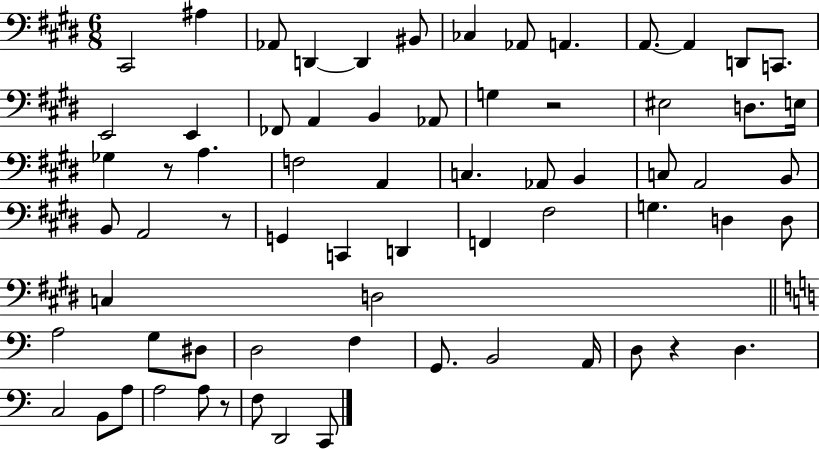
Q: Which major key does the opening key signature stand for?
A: E major